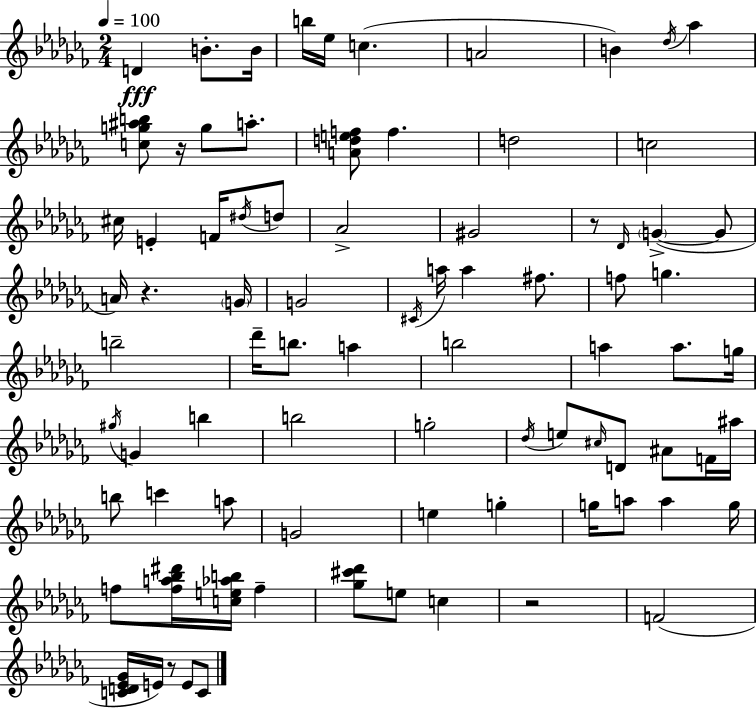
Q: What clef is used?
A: treble